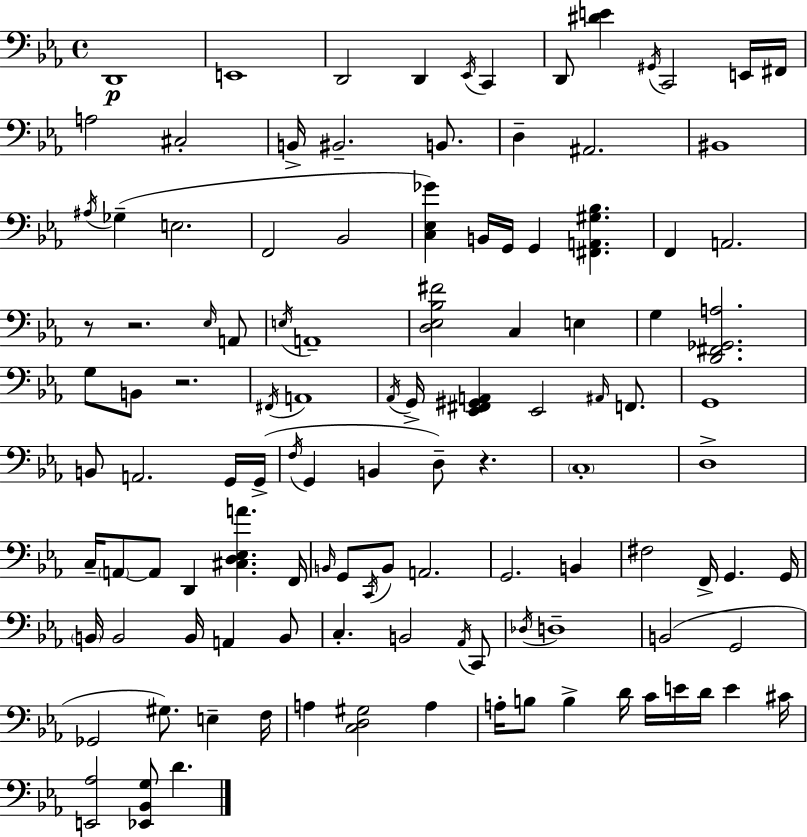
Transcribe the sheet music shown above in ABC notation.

X:1
T:
M:C
L:1/8
K:Eb clef=bass
!p!D,,8 | =E,,8 | D,,4 D,,2 {/E,,/2} C,,2 | D,, [^D=E]2 {/^G,,/2} C,,4 =E,,/2 ^F,,/2 |
=A,4 .^C,4 | !accent!=B,,/2 !tenuto!^B,,6 =B,,3/2 | !tenuto!D,2 ^A,,6 | ^B,,8 |
{/^A,/2} (!tenuto!_G,2 =E,6 | F,,4 B,,4 | [C,E,_G]2) =B,,/2 =G,,/2 =G,,2 [^F,,=A,,^G,_B,]3 | F,,2 =A,,6 |
z z6 {E,/2} =A,, | {/=E,/2} !tenuto!=A,,8 | [D,E,B,^F]4 C,2 =E,2 | G,2 [D,,^F,,_G,,=A,]6 |
G, =B,, z6 | {/^F,,/2} =A,,8 | {/A,,/2} !accent!G,,/2 [E,,^F,,^G,,=A,,]2 E,,4 {^A,,/2} =F,,3/2 | G,,8 |
=B,, =A,,6 G,,/2 (!accent!G,,/2 | {/F,/2} G,,2 =B,,2 !tenuto!D,) z3 | .C,8 | !accent!D,8 |
!tenuto!C,/2 =A,,- =A,, D,,2 [^C,D,E,=A]3 F,,/2 | {=B,,/2} G,, {/C,,/2} =B,, =A,,6 | G,,6 =B,,2 | ^F,4 !accent!=F,,/2 G,,3 G,,/2 |
=B,,/2 =B,,4 =B,,/2 =A,,2 =B,, | .C,3 =B,,4 {/A,,/2} C,, | {/_D,/2} !tenuto!=D,8 | (=B,,4 G,,4 |
_G,,4 ^G,3/2) !tenuto!=E,2 F,/2 | =A,2 [C,D,^G,]4 =A,2 | .=A,/2 =B, !accent!=B,2 D/2 C/2 =E/2 D/2 =E2 ^C/2 | [=E,,A,]4 [_E,,B,,G,] D3 |]